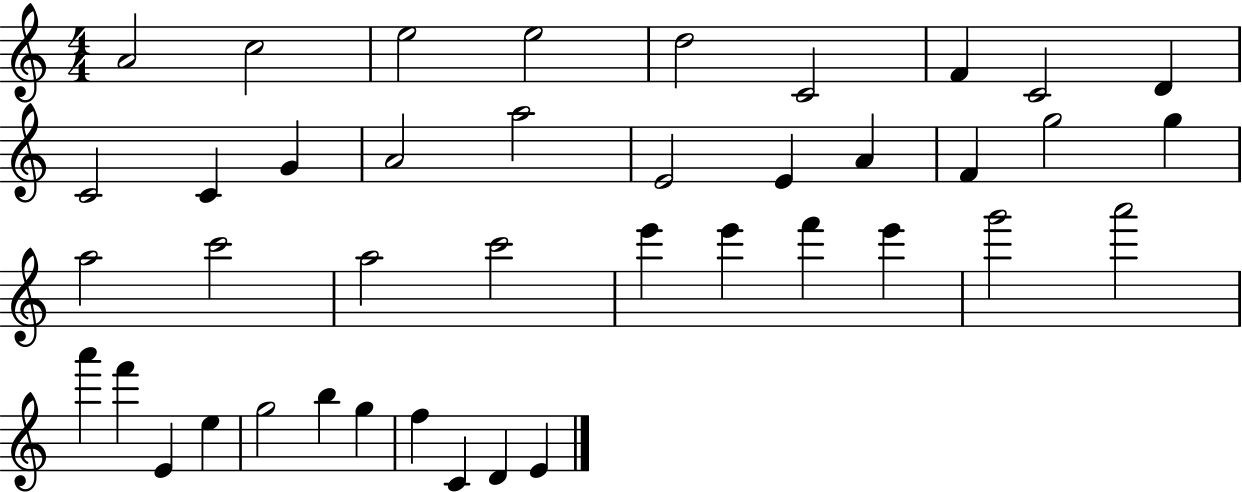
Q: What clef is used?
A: treble